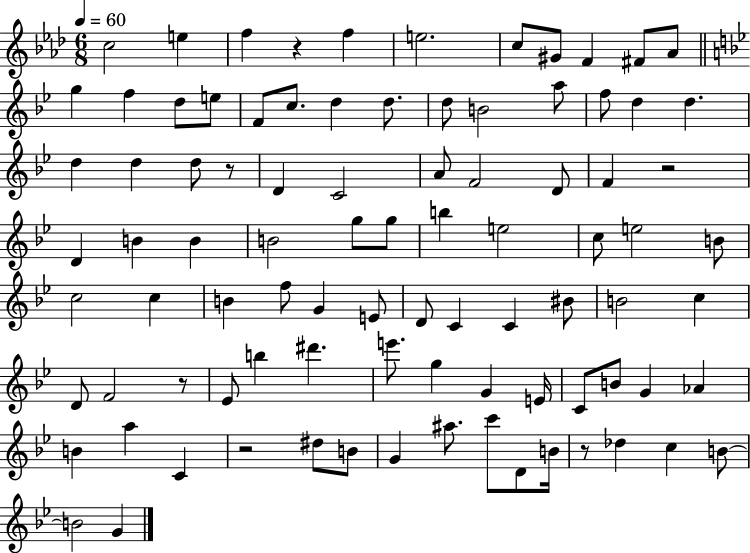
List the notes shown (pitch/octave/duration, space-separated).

C5/h E5/q F5/q R/q F5/q E5/h. C5/e G#4/e F4/q F#4/e Ab4/e G5/q F5/q D5/e E5/e F4/e C5/e. D5/q D5/e. D5/e B4/h A5/e F5/e D5/q D5/q. D5/q D5/q D5/e R/e D4/q C4/h A4/e F4/h D4/e F4/q R/h D4/q B4/q B4/q B4/h G5/e G5/e B5/q E5/h C5/e E5/h B4/e C5/h C5/q B4/q F5/e G4/q E4/e D4/e C4/q C4/q B#4/e B4/h C5/q D4/e F4/h R/e Eb4/e B5/q D#6/q. E6/e. G5/q G4/q E4/s C4/e B4/e G4/q Ab4/q B4/q A5/q C4/q R/h D#5/e B4/e G4/q A#5/e. C6/e D4/e B4/s R/e Db5/q C5/q B4/e B4/h G4/q